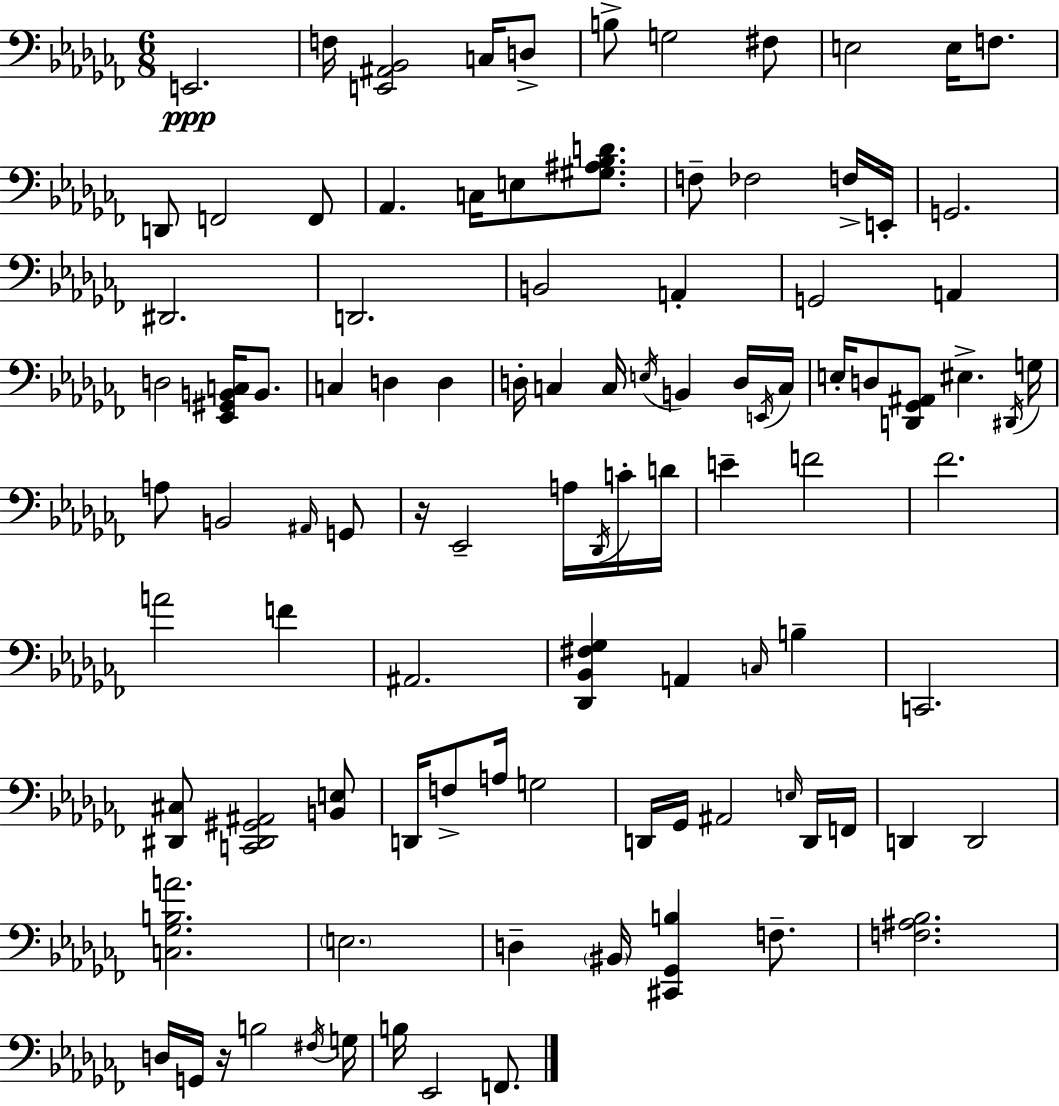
E2/h. F3/s [E2,A#2,Bb2]/h C3/s D3/e B3/e G3/h F#3/e E3/h E3/s F3/e. D2/e F2/h F2/e Ab2/q. C3/s E3/e [G#3,A#3,Bb3,D4]/e. F3/e Fb3/h F3/s E2/s G2/h. D#2/h. D2/h. B2/h A2/q G2/h A2/q D3/h [Eb2,G#2,B2,C3]/s B2/e. C3/q D3/q D3/q D3/s C3/q C3/s {E3/s} B2/q D3/s {E2/s} C3/s E3/s D3/e [D2,Gb2,A#2]/e E#3/q. {D#2/s} G3/s A3/e B2/h {A#2/s} G2/e R/s Eb2/h A3/s {Db2/s} C4/s D4/s E4/q F4/h Fb4/h. A4/h F4/q A#2/h. [Db2,Bb2,F#3,Gb3]/q A2/q {C3/s} B3/q C2/h. [D#2,C#3]/e [C2,D#2,G#2,A#2]/h [B2,E3]/e D2/s F3/e A3/s G3/h D2/s Gb2/s A#2/h {E3/s} D2/s F2/s D2/q D2/h [C3,Gb3,B3,A4]/h. E3/h. D3/q B#2/s [C#2,Gb2,B3]/q F3/e. [F3,A#3,Bb3]/h. D3/s G2/s R/s B3/h {F#3/s} G3/s B3/s Eb2/h F2/e.